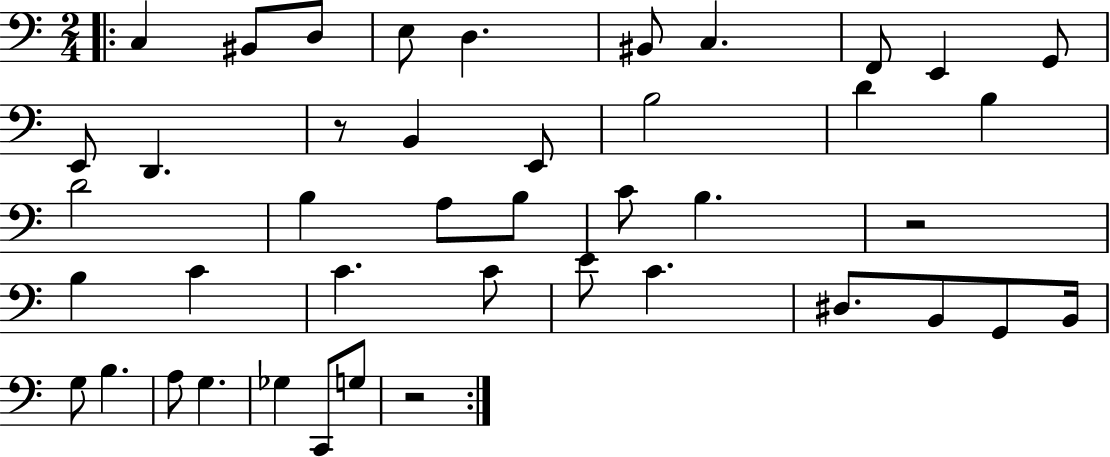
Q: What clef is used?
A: bass